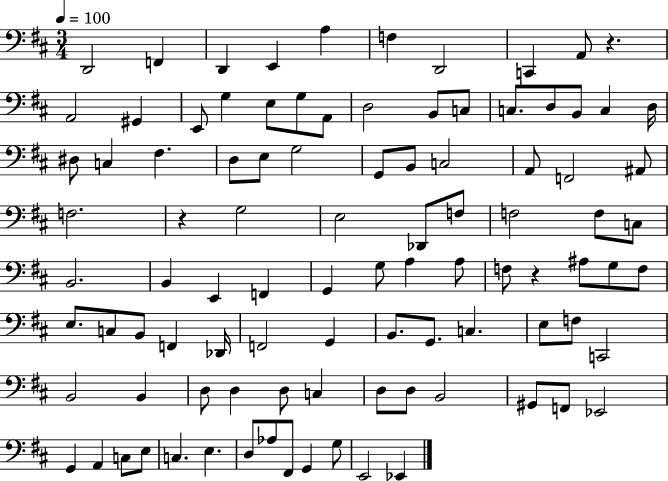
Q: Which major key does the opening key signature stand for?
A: D major